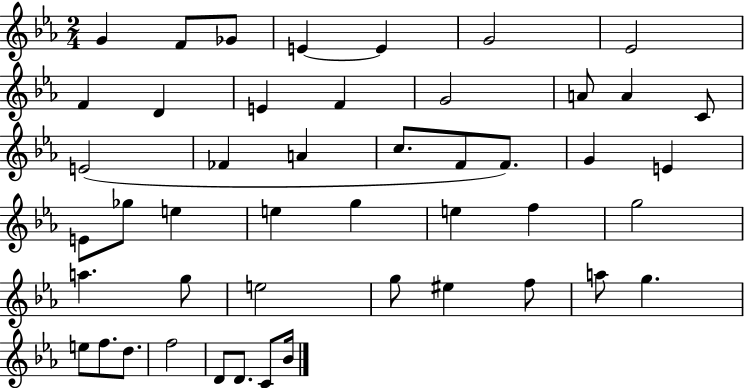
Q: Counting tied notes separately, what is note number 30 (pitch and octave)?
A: F5